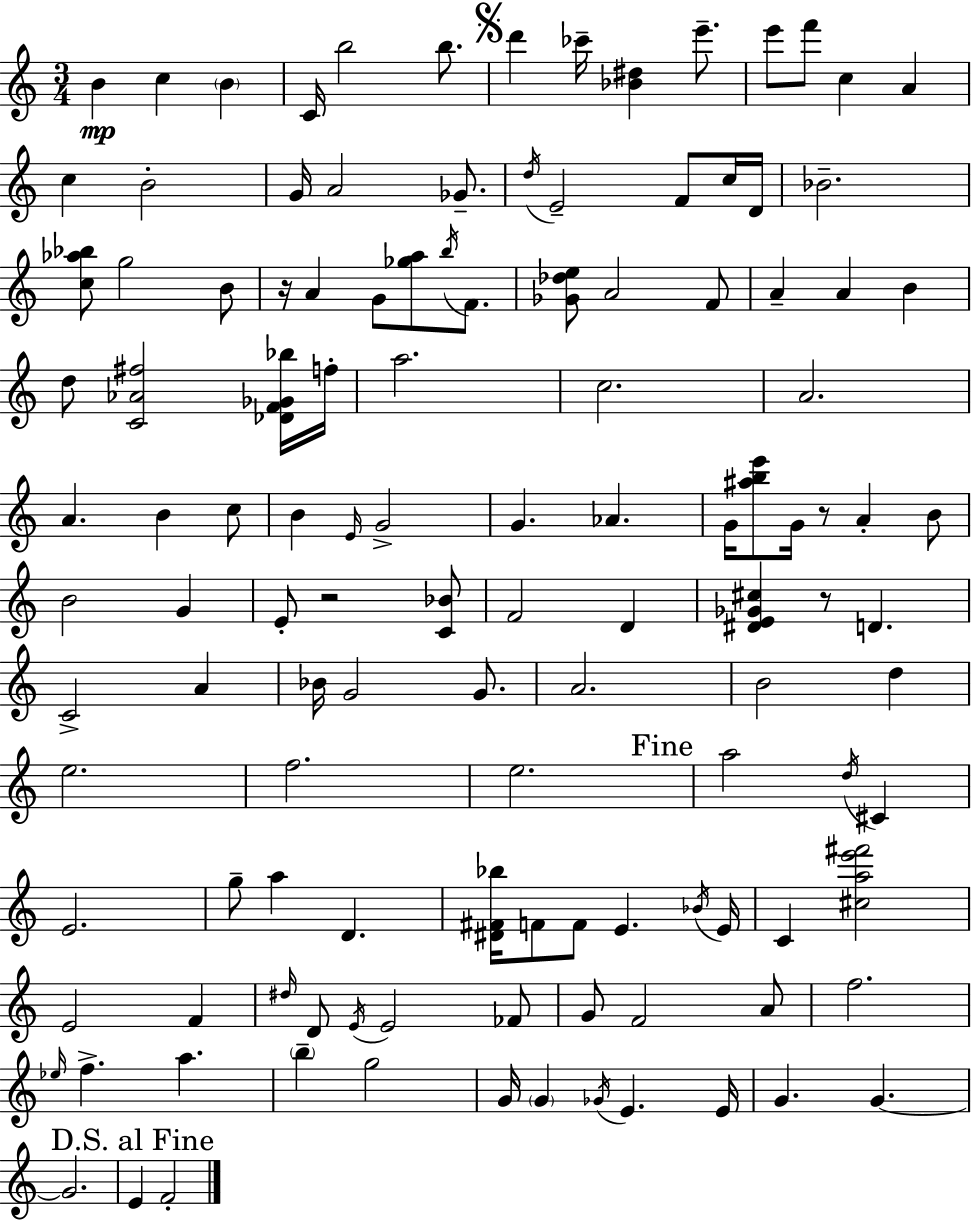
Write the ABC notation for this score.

X:1
T:
M:3/4
L:1/8
K:Am
!mp!B2 c2 B2 | C/2 b4 b3/2 !segno!| d'2 !tenuto!_c'/2 [_B^d]2 !tenuto!e'3/2 | e' f' c2 A2 |
c2 .B4 | G/2 A4 !tenuto!_G3/2 | {/d/2} !tenuto!E4 F c/2 D/2 | !tenuto!_B6 |
[c_a_b] g4 =B | z/2 A2 G [_ga] {/b/2} F3/2 | [_G_de] A4 F | !tenuto!A2 A2 B2 |
d [C_A^f]4 [_D=F_G_b]/2 .=f/2 | a6 | c6 | A6 |
A3 B2 c | B2 {E/2} !accent!G4 | G3 _A3 | G/2 [^abe'] G/2 z .=A2 B |
B4 G2 | .E z4 [C_B] | F4 D2 | [^DE_G^c]2 z =D3 |
!accent!C4 A2 | _B/2 G4 G3/2 | A6 | B4 d2 |
e6 | f6 | e6 "^Fine"| a4 {/d/2} ^C2 |
E6 | !tenuto!g a2 D3 | [^D^F_b]/2 =F =F E3 {/_B/2} E/2 | C2 [^cae'^f']4 |
E4 F2 | {^d/2} =D {/E/2} E4 _F | G F4 A | f6 |
{_e/2} !accent!f3 a3 | !tenuto!b2 g4 | G/2 G2 {/_G/2} E3 E/2 | G3 G3- |
G6 | E2 .F4 "^D.S. al Fine"|]